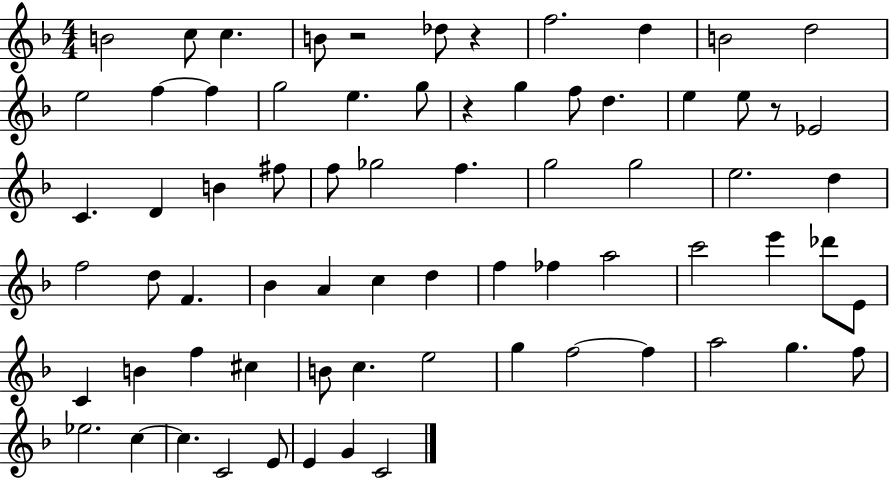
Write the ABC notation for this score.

X:1
T:
M:4/4
L:1/8
K:F
=B4 c c3 | =B z4 _d z2 | f6 d2 | =B4 d4 |
e4 f2- f2 | g4 e3 g | z2 g2 f d3 | e2 e z _E4 |
C3 D2 =B2 ^f | f _g4 f3 | g4 g4 | e6 d2 |
f4 d F3 | B2 A2 c2 d2 | f2 _f2 a4 | c'4 e'2 _d' E |
C2 =B2 f2 ^c2 | =B c3 e4 | g2 f4- f2 | a4 g3 f |
_e6 c2- | c3 C4 E | E2 G2 C4 |]